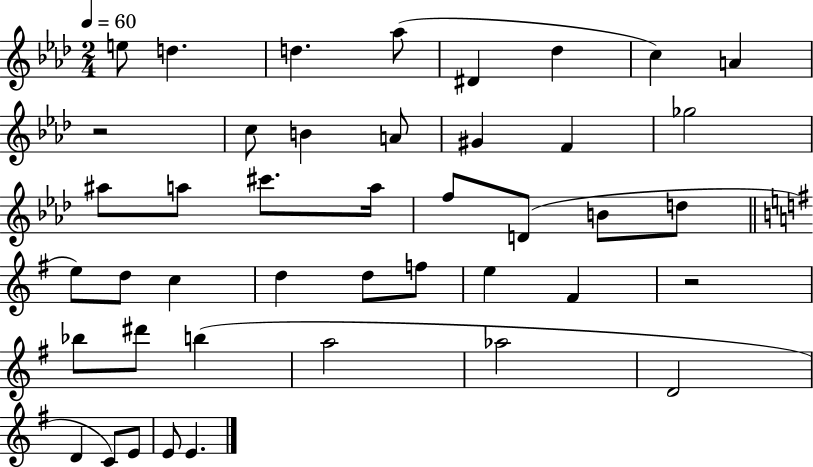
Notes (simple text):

E5/e D5/q. D5/q. Ab5/e D#4/q Db5/q C5/q A4/q R/h C5/e B4/q A4/e G#4/q F4/q Gb5/h A#5/e A5/e C#6/e. A5/s F5/e D4/e B4/e D5/e E5/e D5/e C5/q D5/q D5/e F5/e E5/q F#4/q R/h Bb5/e D#6/e B5/q A5/h Ab5/h D4/h D4/q C4/e E4/e E4/e E4/q.